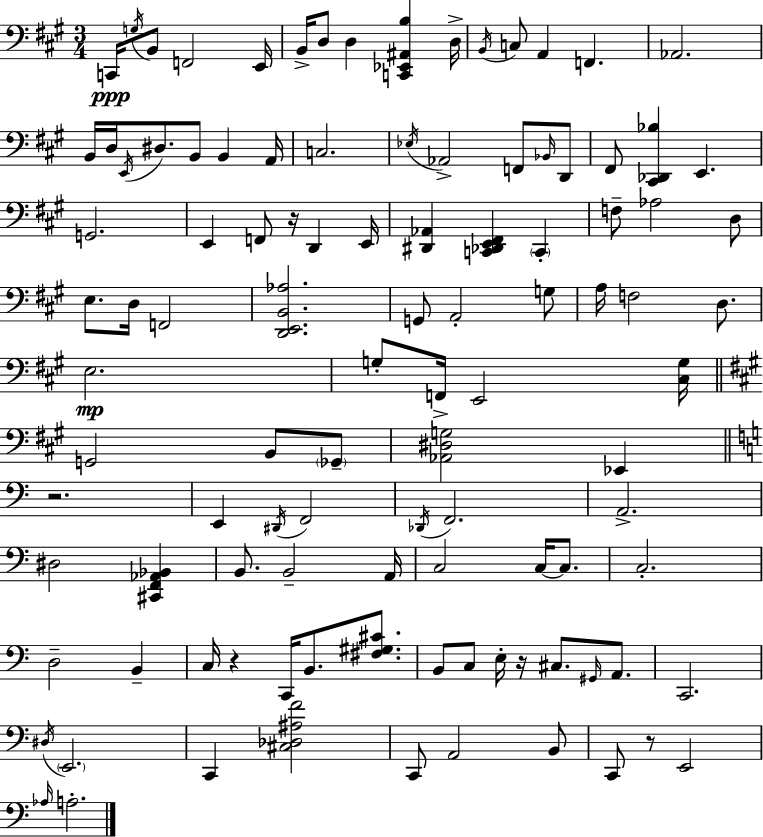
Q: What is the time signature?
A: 3/4